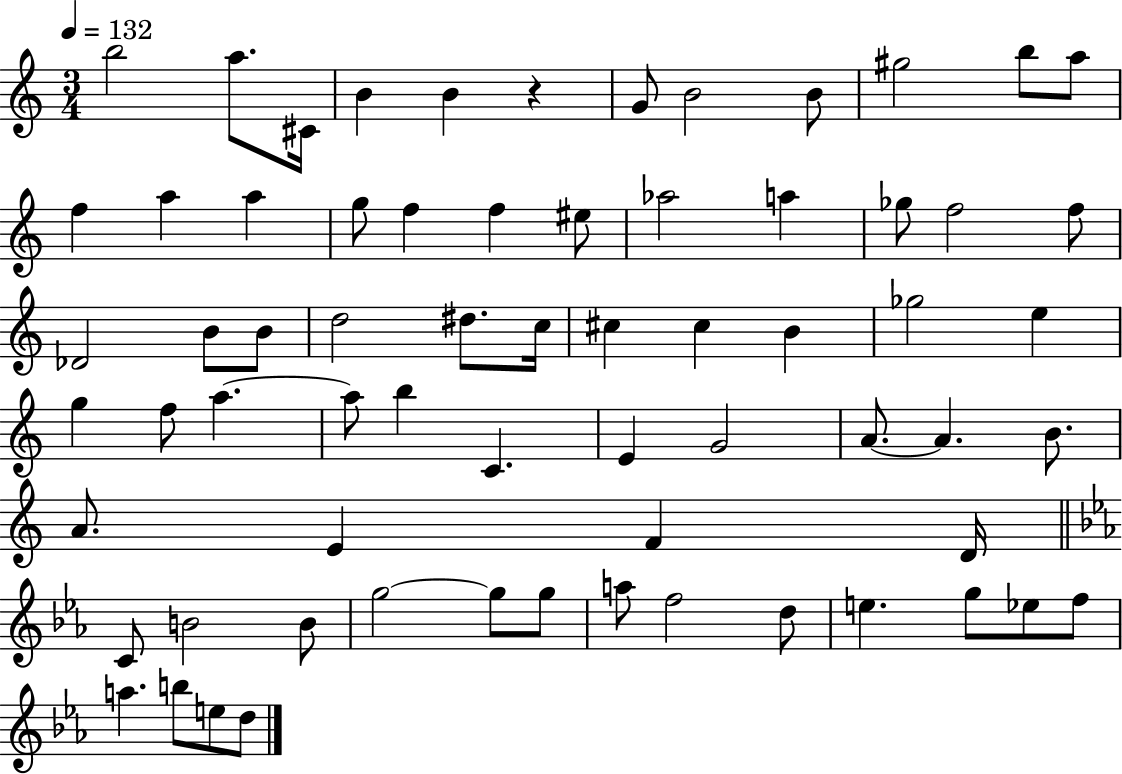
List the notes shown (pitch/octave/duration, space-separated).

B5/h A5/e. C#4/s B4/q B4/q R/q G4/e B4/h B4/e G#5/h B5/e A5/e F5/q A5/q A5/q G5/e F5/q F5/q E#5/e Ab5/h A5/q Gb5/e F5/h F5/e Db4/h B4/e B4/e D5/h D#5/e. C5/s C#5/q C#5/q B4/q Gb5/h E5/q G5/q F5/e A5/q. A5/e B5/q C4/q. E4/q G4/h A4/e. A4/q. B4/e. A4/e. E4/q F4/q D4/s C4/e B4/h B4/e G5/h G5/e G5/e A5/e F5/h D5/e E5/q. G5/e Eb5/e F5/e A5/q. B5/e E5/e D5/e